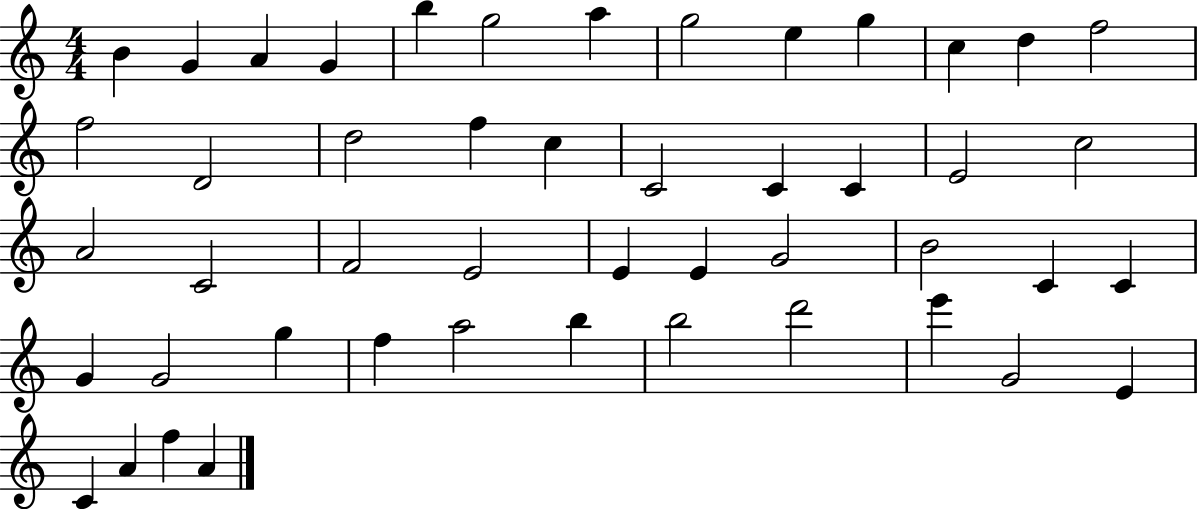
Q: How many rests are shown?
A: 0